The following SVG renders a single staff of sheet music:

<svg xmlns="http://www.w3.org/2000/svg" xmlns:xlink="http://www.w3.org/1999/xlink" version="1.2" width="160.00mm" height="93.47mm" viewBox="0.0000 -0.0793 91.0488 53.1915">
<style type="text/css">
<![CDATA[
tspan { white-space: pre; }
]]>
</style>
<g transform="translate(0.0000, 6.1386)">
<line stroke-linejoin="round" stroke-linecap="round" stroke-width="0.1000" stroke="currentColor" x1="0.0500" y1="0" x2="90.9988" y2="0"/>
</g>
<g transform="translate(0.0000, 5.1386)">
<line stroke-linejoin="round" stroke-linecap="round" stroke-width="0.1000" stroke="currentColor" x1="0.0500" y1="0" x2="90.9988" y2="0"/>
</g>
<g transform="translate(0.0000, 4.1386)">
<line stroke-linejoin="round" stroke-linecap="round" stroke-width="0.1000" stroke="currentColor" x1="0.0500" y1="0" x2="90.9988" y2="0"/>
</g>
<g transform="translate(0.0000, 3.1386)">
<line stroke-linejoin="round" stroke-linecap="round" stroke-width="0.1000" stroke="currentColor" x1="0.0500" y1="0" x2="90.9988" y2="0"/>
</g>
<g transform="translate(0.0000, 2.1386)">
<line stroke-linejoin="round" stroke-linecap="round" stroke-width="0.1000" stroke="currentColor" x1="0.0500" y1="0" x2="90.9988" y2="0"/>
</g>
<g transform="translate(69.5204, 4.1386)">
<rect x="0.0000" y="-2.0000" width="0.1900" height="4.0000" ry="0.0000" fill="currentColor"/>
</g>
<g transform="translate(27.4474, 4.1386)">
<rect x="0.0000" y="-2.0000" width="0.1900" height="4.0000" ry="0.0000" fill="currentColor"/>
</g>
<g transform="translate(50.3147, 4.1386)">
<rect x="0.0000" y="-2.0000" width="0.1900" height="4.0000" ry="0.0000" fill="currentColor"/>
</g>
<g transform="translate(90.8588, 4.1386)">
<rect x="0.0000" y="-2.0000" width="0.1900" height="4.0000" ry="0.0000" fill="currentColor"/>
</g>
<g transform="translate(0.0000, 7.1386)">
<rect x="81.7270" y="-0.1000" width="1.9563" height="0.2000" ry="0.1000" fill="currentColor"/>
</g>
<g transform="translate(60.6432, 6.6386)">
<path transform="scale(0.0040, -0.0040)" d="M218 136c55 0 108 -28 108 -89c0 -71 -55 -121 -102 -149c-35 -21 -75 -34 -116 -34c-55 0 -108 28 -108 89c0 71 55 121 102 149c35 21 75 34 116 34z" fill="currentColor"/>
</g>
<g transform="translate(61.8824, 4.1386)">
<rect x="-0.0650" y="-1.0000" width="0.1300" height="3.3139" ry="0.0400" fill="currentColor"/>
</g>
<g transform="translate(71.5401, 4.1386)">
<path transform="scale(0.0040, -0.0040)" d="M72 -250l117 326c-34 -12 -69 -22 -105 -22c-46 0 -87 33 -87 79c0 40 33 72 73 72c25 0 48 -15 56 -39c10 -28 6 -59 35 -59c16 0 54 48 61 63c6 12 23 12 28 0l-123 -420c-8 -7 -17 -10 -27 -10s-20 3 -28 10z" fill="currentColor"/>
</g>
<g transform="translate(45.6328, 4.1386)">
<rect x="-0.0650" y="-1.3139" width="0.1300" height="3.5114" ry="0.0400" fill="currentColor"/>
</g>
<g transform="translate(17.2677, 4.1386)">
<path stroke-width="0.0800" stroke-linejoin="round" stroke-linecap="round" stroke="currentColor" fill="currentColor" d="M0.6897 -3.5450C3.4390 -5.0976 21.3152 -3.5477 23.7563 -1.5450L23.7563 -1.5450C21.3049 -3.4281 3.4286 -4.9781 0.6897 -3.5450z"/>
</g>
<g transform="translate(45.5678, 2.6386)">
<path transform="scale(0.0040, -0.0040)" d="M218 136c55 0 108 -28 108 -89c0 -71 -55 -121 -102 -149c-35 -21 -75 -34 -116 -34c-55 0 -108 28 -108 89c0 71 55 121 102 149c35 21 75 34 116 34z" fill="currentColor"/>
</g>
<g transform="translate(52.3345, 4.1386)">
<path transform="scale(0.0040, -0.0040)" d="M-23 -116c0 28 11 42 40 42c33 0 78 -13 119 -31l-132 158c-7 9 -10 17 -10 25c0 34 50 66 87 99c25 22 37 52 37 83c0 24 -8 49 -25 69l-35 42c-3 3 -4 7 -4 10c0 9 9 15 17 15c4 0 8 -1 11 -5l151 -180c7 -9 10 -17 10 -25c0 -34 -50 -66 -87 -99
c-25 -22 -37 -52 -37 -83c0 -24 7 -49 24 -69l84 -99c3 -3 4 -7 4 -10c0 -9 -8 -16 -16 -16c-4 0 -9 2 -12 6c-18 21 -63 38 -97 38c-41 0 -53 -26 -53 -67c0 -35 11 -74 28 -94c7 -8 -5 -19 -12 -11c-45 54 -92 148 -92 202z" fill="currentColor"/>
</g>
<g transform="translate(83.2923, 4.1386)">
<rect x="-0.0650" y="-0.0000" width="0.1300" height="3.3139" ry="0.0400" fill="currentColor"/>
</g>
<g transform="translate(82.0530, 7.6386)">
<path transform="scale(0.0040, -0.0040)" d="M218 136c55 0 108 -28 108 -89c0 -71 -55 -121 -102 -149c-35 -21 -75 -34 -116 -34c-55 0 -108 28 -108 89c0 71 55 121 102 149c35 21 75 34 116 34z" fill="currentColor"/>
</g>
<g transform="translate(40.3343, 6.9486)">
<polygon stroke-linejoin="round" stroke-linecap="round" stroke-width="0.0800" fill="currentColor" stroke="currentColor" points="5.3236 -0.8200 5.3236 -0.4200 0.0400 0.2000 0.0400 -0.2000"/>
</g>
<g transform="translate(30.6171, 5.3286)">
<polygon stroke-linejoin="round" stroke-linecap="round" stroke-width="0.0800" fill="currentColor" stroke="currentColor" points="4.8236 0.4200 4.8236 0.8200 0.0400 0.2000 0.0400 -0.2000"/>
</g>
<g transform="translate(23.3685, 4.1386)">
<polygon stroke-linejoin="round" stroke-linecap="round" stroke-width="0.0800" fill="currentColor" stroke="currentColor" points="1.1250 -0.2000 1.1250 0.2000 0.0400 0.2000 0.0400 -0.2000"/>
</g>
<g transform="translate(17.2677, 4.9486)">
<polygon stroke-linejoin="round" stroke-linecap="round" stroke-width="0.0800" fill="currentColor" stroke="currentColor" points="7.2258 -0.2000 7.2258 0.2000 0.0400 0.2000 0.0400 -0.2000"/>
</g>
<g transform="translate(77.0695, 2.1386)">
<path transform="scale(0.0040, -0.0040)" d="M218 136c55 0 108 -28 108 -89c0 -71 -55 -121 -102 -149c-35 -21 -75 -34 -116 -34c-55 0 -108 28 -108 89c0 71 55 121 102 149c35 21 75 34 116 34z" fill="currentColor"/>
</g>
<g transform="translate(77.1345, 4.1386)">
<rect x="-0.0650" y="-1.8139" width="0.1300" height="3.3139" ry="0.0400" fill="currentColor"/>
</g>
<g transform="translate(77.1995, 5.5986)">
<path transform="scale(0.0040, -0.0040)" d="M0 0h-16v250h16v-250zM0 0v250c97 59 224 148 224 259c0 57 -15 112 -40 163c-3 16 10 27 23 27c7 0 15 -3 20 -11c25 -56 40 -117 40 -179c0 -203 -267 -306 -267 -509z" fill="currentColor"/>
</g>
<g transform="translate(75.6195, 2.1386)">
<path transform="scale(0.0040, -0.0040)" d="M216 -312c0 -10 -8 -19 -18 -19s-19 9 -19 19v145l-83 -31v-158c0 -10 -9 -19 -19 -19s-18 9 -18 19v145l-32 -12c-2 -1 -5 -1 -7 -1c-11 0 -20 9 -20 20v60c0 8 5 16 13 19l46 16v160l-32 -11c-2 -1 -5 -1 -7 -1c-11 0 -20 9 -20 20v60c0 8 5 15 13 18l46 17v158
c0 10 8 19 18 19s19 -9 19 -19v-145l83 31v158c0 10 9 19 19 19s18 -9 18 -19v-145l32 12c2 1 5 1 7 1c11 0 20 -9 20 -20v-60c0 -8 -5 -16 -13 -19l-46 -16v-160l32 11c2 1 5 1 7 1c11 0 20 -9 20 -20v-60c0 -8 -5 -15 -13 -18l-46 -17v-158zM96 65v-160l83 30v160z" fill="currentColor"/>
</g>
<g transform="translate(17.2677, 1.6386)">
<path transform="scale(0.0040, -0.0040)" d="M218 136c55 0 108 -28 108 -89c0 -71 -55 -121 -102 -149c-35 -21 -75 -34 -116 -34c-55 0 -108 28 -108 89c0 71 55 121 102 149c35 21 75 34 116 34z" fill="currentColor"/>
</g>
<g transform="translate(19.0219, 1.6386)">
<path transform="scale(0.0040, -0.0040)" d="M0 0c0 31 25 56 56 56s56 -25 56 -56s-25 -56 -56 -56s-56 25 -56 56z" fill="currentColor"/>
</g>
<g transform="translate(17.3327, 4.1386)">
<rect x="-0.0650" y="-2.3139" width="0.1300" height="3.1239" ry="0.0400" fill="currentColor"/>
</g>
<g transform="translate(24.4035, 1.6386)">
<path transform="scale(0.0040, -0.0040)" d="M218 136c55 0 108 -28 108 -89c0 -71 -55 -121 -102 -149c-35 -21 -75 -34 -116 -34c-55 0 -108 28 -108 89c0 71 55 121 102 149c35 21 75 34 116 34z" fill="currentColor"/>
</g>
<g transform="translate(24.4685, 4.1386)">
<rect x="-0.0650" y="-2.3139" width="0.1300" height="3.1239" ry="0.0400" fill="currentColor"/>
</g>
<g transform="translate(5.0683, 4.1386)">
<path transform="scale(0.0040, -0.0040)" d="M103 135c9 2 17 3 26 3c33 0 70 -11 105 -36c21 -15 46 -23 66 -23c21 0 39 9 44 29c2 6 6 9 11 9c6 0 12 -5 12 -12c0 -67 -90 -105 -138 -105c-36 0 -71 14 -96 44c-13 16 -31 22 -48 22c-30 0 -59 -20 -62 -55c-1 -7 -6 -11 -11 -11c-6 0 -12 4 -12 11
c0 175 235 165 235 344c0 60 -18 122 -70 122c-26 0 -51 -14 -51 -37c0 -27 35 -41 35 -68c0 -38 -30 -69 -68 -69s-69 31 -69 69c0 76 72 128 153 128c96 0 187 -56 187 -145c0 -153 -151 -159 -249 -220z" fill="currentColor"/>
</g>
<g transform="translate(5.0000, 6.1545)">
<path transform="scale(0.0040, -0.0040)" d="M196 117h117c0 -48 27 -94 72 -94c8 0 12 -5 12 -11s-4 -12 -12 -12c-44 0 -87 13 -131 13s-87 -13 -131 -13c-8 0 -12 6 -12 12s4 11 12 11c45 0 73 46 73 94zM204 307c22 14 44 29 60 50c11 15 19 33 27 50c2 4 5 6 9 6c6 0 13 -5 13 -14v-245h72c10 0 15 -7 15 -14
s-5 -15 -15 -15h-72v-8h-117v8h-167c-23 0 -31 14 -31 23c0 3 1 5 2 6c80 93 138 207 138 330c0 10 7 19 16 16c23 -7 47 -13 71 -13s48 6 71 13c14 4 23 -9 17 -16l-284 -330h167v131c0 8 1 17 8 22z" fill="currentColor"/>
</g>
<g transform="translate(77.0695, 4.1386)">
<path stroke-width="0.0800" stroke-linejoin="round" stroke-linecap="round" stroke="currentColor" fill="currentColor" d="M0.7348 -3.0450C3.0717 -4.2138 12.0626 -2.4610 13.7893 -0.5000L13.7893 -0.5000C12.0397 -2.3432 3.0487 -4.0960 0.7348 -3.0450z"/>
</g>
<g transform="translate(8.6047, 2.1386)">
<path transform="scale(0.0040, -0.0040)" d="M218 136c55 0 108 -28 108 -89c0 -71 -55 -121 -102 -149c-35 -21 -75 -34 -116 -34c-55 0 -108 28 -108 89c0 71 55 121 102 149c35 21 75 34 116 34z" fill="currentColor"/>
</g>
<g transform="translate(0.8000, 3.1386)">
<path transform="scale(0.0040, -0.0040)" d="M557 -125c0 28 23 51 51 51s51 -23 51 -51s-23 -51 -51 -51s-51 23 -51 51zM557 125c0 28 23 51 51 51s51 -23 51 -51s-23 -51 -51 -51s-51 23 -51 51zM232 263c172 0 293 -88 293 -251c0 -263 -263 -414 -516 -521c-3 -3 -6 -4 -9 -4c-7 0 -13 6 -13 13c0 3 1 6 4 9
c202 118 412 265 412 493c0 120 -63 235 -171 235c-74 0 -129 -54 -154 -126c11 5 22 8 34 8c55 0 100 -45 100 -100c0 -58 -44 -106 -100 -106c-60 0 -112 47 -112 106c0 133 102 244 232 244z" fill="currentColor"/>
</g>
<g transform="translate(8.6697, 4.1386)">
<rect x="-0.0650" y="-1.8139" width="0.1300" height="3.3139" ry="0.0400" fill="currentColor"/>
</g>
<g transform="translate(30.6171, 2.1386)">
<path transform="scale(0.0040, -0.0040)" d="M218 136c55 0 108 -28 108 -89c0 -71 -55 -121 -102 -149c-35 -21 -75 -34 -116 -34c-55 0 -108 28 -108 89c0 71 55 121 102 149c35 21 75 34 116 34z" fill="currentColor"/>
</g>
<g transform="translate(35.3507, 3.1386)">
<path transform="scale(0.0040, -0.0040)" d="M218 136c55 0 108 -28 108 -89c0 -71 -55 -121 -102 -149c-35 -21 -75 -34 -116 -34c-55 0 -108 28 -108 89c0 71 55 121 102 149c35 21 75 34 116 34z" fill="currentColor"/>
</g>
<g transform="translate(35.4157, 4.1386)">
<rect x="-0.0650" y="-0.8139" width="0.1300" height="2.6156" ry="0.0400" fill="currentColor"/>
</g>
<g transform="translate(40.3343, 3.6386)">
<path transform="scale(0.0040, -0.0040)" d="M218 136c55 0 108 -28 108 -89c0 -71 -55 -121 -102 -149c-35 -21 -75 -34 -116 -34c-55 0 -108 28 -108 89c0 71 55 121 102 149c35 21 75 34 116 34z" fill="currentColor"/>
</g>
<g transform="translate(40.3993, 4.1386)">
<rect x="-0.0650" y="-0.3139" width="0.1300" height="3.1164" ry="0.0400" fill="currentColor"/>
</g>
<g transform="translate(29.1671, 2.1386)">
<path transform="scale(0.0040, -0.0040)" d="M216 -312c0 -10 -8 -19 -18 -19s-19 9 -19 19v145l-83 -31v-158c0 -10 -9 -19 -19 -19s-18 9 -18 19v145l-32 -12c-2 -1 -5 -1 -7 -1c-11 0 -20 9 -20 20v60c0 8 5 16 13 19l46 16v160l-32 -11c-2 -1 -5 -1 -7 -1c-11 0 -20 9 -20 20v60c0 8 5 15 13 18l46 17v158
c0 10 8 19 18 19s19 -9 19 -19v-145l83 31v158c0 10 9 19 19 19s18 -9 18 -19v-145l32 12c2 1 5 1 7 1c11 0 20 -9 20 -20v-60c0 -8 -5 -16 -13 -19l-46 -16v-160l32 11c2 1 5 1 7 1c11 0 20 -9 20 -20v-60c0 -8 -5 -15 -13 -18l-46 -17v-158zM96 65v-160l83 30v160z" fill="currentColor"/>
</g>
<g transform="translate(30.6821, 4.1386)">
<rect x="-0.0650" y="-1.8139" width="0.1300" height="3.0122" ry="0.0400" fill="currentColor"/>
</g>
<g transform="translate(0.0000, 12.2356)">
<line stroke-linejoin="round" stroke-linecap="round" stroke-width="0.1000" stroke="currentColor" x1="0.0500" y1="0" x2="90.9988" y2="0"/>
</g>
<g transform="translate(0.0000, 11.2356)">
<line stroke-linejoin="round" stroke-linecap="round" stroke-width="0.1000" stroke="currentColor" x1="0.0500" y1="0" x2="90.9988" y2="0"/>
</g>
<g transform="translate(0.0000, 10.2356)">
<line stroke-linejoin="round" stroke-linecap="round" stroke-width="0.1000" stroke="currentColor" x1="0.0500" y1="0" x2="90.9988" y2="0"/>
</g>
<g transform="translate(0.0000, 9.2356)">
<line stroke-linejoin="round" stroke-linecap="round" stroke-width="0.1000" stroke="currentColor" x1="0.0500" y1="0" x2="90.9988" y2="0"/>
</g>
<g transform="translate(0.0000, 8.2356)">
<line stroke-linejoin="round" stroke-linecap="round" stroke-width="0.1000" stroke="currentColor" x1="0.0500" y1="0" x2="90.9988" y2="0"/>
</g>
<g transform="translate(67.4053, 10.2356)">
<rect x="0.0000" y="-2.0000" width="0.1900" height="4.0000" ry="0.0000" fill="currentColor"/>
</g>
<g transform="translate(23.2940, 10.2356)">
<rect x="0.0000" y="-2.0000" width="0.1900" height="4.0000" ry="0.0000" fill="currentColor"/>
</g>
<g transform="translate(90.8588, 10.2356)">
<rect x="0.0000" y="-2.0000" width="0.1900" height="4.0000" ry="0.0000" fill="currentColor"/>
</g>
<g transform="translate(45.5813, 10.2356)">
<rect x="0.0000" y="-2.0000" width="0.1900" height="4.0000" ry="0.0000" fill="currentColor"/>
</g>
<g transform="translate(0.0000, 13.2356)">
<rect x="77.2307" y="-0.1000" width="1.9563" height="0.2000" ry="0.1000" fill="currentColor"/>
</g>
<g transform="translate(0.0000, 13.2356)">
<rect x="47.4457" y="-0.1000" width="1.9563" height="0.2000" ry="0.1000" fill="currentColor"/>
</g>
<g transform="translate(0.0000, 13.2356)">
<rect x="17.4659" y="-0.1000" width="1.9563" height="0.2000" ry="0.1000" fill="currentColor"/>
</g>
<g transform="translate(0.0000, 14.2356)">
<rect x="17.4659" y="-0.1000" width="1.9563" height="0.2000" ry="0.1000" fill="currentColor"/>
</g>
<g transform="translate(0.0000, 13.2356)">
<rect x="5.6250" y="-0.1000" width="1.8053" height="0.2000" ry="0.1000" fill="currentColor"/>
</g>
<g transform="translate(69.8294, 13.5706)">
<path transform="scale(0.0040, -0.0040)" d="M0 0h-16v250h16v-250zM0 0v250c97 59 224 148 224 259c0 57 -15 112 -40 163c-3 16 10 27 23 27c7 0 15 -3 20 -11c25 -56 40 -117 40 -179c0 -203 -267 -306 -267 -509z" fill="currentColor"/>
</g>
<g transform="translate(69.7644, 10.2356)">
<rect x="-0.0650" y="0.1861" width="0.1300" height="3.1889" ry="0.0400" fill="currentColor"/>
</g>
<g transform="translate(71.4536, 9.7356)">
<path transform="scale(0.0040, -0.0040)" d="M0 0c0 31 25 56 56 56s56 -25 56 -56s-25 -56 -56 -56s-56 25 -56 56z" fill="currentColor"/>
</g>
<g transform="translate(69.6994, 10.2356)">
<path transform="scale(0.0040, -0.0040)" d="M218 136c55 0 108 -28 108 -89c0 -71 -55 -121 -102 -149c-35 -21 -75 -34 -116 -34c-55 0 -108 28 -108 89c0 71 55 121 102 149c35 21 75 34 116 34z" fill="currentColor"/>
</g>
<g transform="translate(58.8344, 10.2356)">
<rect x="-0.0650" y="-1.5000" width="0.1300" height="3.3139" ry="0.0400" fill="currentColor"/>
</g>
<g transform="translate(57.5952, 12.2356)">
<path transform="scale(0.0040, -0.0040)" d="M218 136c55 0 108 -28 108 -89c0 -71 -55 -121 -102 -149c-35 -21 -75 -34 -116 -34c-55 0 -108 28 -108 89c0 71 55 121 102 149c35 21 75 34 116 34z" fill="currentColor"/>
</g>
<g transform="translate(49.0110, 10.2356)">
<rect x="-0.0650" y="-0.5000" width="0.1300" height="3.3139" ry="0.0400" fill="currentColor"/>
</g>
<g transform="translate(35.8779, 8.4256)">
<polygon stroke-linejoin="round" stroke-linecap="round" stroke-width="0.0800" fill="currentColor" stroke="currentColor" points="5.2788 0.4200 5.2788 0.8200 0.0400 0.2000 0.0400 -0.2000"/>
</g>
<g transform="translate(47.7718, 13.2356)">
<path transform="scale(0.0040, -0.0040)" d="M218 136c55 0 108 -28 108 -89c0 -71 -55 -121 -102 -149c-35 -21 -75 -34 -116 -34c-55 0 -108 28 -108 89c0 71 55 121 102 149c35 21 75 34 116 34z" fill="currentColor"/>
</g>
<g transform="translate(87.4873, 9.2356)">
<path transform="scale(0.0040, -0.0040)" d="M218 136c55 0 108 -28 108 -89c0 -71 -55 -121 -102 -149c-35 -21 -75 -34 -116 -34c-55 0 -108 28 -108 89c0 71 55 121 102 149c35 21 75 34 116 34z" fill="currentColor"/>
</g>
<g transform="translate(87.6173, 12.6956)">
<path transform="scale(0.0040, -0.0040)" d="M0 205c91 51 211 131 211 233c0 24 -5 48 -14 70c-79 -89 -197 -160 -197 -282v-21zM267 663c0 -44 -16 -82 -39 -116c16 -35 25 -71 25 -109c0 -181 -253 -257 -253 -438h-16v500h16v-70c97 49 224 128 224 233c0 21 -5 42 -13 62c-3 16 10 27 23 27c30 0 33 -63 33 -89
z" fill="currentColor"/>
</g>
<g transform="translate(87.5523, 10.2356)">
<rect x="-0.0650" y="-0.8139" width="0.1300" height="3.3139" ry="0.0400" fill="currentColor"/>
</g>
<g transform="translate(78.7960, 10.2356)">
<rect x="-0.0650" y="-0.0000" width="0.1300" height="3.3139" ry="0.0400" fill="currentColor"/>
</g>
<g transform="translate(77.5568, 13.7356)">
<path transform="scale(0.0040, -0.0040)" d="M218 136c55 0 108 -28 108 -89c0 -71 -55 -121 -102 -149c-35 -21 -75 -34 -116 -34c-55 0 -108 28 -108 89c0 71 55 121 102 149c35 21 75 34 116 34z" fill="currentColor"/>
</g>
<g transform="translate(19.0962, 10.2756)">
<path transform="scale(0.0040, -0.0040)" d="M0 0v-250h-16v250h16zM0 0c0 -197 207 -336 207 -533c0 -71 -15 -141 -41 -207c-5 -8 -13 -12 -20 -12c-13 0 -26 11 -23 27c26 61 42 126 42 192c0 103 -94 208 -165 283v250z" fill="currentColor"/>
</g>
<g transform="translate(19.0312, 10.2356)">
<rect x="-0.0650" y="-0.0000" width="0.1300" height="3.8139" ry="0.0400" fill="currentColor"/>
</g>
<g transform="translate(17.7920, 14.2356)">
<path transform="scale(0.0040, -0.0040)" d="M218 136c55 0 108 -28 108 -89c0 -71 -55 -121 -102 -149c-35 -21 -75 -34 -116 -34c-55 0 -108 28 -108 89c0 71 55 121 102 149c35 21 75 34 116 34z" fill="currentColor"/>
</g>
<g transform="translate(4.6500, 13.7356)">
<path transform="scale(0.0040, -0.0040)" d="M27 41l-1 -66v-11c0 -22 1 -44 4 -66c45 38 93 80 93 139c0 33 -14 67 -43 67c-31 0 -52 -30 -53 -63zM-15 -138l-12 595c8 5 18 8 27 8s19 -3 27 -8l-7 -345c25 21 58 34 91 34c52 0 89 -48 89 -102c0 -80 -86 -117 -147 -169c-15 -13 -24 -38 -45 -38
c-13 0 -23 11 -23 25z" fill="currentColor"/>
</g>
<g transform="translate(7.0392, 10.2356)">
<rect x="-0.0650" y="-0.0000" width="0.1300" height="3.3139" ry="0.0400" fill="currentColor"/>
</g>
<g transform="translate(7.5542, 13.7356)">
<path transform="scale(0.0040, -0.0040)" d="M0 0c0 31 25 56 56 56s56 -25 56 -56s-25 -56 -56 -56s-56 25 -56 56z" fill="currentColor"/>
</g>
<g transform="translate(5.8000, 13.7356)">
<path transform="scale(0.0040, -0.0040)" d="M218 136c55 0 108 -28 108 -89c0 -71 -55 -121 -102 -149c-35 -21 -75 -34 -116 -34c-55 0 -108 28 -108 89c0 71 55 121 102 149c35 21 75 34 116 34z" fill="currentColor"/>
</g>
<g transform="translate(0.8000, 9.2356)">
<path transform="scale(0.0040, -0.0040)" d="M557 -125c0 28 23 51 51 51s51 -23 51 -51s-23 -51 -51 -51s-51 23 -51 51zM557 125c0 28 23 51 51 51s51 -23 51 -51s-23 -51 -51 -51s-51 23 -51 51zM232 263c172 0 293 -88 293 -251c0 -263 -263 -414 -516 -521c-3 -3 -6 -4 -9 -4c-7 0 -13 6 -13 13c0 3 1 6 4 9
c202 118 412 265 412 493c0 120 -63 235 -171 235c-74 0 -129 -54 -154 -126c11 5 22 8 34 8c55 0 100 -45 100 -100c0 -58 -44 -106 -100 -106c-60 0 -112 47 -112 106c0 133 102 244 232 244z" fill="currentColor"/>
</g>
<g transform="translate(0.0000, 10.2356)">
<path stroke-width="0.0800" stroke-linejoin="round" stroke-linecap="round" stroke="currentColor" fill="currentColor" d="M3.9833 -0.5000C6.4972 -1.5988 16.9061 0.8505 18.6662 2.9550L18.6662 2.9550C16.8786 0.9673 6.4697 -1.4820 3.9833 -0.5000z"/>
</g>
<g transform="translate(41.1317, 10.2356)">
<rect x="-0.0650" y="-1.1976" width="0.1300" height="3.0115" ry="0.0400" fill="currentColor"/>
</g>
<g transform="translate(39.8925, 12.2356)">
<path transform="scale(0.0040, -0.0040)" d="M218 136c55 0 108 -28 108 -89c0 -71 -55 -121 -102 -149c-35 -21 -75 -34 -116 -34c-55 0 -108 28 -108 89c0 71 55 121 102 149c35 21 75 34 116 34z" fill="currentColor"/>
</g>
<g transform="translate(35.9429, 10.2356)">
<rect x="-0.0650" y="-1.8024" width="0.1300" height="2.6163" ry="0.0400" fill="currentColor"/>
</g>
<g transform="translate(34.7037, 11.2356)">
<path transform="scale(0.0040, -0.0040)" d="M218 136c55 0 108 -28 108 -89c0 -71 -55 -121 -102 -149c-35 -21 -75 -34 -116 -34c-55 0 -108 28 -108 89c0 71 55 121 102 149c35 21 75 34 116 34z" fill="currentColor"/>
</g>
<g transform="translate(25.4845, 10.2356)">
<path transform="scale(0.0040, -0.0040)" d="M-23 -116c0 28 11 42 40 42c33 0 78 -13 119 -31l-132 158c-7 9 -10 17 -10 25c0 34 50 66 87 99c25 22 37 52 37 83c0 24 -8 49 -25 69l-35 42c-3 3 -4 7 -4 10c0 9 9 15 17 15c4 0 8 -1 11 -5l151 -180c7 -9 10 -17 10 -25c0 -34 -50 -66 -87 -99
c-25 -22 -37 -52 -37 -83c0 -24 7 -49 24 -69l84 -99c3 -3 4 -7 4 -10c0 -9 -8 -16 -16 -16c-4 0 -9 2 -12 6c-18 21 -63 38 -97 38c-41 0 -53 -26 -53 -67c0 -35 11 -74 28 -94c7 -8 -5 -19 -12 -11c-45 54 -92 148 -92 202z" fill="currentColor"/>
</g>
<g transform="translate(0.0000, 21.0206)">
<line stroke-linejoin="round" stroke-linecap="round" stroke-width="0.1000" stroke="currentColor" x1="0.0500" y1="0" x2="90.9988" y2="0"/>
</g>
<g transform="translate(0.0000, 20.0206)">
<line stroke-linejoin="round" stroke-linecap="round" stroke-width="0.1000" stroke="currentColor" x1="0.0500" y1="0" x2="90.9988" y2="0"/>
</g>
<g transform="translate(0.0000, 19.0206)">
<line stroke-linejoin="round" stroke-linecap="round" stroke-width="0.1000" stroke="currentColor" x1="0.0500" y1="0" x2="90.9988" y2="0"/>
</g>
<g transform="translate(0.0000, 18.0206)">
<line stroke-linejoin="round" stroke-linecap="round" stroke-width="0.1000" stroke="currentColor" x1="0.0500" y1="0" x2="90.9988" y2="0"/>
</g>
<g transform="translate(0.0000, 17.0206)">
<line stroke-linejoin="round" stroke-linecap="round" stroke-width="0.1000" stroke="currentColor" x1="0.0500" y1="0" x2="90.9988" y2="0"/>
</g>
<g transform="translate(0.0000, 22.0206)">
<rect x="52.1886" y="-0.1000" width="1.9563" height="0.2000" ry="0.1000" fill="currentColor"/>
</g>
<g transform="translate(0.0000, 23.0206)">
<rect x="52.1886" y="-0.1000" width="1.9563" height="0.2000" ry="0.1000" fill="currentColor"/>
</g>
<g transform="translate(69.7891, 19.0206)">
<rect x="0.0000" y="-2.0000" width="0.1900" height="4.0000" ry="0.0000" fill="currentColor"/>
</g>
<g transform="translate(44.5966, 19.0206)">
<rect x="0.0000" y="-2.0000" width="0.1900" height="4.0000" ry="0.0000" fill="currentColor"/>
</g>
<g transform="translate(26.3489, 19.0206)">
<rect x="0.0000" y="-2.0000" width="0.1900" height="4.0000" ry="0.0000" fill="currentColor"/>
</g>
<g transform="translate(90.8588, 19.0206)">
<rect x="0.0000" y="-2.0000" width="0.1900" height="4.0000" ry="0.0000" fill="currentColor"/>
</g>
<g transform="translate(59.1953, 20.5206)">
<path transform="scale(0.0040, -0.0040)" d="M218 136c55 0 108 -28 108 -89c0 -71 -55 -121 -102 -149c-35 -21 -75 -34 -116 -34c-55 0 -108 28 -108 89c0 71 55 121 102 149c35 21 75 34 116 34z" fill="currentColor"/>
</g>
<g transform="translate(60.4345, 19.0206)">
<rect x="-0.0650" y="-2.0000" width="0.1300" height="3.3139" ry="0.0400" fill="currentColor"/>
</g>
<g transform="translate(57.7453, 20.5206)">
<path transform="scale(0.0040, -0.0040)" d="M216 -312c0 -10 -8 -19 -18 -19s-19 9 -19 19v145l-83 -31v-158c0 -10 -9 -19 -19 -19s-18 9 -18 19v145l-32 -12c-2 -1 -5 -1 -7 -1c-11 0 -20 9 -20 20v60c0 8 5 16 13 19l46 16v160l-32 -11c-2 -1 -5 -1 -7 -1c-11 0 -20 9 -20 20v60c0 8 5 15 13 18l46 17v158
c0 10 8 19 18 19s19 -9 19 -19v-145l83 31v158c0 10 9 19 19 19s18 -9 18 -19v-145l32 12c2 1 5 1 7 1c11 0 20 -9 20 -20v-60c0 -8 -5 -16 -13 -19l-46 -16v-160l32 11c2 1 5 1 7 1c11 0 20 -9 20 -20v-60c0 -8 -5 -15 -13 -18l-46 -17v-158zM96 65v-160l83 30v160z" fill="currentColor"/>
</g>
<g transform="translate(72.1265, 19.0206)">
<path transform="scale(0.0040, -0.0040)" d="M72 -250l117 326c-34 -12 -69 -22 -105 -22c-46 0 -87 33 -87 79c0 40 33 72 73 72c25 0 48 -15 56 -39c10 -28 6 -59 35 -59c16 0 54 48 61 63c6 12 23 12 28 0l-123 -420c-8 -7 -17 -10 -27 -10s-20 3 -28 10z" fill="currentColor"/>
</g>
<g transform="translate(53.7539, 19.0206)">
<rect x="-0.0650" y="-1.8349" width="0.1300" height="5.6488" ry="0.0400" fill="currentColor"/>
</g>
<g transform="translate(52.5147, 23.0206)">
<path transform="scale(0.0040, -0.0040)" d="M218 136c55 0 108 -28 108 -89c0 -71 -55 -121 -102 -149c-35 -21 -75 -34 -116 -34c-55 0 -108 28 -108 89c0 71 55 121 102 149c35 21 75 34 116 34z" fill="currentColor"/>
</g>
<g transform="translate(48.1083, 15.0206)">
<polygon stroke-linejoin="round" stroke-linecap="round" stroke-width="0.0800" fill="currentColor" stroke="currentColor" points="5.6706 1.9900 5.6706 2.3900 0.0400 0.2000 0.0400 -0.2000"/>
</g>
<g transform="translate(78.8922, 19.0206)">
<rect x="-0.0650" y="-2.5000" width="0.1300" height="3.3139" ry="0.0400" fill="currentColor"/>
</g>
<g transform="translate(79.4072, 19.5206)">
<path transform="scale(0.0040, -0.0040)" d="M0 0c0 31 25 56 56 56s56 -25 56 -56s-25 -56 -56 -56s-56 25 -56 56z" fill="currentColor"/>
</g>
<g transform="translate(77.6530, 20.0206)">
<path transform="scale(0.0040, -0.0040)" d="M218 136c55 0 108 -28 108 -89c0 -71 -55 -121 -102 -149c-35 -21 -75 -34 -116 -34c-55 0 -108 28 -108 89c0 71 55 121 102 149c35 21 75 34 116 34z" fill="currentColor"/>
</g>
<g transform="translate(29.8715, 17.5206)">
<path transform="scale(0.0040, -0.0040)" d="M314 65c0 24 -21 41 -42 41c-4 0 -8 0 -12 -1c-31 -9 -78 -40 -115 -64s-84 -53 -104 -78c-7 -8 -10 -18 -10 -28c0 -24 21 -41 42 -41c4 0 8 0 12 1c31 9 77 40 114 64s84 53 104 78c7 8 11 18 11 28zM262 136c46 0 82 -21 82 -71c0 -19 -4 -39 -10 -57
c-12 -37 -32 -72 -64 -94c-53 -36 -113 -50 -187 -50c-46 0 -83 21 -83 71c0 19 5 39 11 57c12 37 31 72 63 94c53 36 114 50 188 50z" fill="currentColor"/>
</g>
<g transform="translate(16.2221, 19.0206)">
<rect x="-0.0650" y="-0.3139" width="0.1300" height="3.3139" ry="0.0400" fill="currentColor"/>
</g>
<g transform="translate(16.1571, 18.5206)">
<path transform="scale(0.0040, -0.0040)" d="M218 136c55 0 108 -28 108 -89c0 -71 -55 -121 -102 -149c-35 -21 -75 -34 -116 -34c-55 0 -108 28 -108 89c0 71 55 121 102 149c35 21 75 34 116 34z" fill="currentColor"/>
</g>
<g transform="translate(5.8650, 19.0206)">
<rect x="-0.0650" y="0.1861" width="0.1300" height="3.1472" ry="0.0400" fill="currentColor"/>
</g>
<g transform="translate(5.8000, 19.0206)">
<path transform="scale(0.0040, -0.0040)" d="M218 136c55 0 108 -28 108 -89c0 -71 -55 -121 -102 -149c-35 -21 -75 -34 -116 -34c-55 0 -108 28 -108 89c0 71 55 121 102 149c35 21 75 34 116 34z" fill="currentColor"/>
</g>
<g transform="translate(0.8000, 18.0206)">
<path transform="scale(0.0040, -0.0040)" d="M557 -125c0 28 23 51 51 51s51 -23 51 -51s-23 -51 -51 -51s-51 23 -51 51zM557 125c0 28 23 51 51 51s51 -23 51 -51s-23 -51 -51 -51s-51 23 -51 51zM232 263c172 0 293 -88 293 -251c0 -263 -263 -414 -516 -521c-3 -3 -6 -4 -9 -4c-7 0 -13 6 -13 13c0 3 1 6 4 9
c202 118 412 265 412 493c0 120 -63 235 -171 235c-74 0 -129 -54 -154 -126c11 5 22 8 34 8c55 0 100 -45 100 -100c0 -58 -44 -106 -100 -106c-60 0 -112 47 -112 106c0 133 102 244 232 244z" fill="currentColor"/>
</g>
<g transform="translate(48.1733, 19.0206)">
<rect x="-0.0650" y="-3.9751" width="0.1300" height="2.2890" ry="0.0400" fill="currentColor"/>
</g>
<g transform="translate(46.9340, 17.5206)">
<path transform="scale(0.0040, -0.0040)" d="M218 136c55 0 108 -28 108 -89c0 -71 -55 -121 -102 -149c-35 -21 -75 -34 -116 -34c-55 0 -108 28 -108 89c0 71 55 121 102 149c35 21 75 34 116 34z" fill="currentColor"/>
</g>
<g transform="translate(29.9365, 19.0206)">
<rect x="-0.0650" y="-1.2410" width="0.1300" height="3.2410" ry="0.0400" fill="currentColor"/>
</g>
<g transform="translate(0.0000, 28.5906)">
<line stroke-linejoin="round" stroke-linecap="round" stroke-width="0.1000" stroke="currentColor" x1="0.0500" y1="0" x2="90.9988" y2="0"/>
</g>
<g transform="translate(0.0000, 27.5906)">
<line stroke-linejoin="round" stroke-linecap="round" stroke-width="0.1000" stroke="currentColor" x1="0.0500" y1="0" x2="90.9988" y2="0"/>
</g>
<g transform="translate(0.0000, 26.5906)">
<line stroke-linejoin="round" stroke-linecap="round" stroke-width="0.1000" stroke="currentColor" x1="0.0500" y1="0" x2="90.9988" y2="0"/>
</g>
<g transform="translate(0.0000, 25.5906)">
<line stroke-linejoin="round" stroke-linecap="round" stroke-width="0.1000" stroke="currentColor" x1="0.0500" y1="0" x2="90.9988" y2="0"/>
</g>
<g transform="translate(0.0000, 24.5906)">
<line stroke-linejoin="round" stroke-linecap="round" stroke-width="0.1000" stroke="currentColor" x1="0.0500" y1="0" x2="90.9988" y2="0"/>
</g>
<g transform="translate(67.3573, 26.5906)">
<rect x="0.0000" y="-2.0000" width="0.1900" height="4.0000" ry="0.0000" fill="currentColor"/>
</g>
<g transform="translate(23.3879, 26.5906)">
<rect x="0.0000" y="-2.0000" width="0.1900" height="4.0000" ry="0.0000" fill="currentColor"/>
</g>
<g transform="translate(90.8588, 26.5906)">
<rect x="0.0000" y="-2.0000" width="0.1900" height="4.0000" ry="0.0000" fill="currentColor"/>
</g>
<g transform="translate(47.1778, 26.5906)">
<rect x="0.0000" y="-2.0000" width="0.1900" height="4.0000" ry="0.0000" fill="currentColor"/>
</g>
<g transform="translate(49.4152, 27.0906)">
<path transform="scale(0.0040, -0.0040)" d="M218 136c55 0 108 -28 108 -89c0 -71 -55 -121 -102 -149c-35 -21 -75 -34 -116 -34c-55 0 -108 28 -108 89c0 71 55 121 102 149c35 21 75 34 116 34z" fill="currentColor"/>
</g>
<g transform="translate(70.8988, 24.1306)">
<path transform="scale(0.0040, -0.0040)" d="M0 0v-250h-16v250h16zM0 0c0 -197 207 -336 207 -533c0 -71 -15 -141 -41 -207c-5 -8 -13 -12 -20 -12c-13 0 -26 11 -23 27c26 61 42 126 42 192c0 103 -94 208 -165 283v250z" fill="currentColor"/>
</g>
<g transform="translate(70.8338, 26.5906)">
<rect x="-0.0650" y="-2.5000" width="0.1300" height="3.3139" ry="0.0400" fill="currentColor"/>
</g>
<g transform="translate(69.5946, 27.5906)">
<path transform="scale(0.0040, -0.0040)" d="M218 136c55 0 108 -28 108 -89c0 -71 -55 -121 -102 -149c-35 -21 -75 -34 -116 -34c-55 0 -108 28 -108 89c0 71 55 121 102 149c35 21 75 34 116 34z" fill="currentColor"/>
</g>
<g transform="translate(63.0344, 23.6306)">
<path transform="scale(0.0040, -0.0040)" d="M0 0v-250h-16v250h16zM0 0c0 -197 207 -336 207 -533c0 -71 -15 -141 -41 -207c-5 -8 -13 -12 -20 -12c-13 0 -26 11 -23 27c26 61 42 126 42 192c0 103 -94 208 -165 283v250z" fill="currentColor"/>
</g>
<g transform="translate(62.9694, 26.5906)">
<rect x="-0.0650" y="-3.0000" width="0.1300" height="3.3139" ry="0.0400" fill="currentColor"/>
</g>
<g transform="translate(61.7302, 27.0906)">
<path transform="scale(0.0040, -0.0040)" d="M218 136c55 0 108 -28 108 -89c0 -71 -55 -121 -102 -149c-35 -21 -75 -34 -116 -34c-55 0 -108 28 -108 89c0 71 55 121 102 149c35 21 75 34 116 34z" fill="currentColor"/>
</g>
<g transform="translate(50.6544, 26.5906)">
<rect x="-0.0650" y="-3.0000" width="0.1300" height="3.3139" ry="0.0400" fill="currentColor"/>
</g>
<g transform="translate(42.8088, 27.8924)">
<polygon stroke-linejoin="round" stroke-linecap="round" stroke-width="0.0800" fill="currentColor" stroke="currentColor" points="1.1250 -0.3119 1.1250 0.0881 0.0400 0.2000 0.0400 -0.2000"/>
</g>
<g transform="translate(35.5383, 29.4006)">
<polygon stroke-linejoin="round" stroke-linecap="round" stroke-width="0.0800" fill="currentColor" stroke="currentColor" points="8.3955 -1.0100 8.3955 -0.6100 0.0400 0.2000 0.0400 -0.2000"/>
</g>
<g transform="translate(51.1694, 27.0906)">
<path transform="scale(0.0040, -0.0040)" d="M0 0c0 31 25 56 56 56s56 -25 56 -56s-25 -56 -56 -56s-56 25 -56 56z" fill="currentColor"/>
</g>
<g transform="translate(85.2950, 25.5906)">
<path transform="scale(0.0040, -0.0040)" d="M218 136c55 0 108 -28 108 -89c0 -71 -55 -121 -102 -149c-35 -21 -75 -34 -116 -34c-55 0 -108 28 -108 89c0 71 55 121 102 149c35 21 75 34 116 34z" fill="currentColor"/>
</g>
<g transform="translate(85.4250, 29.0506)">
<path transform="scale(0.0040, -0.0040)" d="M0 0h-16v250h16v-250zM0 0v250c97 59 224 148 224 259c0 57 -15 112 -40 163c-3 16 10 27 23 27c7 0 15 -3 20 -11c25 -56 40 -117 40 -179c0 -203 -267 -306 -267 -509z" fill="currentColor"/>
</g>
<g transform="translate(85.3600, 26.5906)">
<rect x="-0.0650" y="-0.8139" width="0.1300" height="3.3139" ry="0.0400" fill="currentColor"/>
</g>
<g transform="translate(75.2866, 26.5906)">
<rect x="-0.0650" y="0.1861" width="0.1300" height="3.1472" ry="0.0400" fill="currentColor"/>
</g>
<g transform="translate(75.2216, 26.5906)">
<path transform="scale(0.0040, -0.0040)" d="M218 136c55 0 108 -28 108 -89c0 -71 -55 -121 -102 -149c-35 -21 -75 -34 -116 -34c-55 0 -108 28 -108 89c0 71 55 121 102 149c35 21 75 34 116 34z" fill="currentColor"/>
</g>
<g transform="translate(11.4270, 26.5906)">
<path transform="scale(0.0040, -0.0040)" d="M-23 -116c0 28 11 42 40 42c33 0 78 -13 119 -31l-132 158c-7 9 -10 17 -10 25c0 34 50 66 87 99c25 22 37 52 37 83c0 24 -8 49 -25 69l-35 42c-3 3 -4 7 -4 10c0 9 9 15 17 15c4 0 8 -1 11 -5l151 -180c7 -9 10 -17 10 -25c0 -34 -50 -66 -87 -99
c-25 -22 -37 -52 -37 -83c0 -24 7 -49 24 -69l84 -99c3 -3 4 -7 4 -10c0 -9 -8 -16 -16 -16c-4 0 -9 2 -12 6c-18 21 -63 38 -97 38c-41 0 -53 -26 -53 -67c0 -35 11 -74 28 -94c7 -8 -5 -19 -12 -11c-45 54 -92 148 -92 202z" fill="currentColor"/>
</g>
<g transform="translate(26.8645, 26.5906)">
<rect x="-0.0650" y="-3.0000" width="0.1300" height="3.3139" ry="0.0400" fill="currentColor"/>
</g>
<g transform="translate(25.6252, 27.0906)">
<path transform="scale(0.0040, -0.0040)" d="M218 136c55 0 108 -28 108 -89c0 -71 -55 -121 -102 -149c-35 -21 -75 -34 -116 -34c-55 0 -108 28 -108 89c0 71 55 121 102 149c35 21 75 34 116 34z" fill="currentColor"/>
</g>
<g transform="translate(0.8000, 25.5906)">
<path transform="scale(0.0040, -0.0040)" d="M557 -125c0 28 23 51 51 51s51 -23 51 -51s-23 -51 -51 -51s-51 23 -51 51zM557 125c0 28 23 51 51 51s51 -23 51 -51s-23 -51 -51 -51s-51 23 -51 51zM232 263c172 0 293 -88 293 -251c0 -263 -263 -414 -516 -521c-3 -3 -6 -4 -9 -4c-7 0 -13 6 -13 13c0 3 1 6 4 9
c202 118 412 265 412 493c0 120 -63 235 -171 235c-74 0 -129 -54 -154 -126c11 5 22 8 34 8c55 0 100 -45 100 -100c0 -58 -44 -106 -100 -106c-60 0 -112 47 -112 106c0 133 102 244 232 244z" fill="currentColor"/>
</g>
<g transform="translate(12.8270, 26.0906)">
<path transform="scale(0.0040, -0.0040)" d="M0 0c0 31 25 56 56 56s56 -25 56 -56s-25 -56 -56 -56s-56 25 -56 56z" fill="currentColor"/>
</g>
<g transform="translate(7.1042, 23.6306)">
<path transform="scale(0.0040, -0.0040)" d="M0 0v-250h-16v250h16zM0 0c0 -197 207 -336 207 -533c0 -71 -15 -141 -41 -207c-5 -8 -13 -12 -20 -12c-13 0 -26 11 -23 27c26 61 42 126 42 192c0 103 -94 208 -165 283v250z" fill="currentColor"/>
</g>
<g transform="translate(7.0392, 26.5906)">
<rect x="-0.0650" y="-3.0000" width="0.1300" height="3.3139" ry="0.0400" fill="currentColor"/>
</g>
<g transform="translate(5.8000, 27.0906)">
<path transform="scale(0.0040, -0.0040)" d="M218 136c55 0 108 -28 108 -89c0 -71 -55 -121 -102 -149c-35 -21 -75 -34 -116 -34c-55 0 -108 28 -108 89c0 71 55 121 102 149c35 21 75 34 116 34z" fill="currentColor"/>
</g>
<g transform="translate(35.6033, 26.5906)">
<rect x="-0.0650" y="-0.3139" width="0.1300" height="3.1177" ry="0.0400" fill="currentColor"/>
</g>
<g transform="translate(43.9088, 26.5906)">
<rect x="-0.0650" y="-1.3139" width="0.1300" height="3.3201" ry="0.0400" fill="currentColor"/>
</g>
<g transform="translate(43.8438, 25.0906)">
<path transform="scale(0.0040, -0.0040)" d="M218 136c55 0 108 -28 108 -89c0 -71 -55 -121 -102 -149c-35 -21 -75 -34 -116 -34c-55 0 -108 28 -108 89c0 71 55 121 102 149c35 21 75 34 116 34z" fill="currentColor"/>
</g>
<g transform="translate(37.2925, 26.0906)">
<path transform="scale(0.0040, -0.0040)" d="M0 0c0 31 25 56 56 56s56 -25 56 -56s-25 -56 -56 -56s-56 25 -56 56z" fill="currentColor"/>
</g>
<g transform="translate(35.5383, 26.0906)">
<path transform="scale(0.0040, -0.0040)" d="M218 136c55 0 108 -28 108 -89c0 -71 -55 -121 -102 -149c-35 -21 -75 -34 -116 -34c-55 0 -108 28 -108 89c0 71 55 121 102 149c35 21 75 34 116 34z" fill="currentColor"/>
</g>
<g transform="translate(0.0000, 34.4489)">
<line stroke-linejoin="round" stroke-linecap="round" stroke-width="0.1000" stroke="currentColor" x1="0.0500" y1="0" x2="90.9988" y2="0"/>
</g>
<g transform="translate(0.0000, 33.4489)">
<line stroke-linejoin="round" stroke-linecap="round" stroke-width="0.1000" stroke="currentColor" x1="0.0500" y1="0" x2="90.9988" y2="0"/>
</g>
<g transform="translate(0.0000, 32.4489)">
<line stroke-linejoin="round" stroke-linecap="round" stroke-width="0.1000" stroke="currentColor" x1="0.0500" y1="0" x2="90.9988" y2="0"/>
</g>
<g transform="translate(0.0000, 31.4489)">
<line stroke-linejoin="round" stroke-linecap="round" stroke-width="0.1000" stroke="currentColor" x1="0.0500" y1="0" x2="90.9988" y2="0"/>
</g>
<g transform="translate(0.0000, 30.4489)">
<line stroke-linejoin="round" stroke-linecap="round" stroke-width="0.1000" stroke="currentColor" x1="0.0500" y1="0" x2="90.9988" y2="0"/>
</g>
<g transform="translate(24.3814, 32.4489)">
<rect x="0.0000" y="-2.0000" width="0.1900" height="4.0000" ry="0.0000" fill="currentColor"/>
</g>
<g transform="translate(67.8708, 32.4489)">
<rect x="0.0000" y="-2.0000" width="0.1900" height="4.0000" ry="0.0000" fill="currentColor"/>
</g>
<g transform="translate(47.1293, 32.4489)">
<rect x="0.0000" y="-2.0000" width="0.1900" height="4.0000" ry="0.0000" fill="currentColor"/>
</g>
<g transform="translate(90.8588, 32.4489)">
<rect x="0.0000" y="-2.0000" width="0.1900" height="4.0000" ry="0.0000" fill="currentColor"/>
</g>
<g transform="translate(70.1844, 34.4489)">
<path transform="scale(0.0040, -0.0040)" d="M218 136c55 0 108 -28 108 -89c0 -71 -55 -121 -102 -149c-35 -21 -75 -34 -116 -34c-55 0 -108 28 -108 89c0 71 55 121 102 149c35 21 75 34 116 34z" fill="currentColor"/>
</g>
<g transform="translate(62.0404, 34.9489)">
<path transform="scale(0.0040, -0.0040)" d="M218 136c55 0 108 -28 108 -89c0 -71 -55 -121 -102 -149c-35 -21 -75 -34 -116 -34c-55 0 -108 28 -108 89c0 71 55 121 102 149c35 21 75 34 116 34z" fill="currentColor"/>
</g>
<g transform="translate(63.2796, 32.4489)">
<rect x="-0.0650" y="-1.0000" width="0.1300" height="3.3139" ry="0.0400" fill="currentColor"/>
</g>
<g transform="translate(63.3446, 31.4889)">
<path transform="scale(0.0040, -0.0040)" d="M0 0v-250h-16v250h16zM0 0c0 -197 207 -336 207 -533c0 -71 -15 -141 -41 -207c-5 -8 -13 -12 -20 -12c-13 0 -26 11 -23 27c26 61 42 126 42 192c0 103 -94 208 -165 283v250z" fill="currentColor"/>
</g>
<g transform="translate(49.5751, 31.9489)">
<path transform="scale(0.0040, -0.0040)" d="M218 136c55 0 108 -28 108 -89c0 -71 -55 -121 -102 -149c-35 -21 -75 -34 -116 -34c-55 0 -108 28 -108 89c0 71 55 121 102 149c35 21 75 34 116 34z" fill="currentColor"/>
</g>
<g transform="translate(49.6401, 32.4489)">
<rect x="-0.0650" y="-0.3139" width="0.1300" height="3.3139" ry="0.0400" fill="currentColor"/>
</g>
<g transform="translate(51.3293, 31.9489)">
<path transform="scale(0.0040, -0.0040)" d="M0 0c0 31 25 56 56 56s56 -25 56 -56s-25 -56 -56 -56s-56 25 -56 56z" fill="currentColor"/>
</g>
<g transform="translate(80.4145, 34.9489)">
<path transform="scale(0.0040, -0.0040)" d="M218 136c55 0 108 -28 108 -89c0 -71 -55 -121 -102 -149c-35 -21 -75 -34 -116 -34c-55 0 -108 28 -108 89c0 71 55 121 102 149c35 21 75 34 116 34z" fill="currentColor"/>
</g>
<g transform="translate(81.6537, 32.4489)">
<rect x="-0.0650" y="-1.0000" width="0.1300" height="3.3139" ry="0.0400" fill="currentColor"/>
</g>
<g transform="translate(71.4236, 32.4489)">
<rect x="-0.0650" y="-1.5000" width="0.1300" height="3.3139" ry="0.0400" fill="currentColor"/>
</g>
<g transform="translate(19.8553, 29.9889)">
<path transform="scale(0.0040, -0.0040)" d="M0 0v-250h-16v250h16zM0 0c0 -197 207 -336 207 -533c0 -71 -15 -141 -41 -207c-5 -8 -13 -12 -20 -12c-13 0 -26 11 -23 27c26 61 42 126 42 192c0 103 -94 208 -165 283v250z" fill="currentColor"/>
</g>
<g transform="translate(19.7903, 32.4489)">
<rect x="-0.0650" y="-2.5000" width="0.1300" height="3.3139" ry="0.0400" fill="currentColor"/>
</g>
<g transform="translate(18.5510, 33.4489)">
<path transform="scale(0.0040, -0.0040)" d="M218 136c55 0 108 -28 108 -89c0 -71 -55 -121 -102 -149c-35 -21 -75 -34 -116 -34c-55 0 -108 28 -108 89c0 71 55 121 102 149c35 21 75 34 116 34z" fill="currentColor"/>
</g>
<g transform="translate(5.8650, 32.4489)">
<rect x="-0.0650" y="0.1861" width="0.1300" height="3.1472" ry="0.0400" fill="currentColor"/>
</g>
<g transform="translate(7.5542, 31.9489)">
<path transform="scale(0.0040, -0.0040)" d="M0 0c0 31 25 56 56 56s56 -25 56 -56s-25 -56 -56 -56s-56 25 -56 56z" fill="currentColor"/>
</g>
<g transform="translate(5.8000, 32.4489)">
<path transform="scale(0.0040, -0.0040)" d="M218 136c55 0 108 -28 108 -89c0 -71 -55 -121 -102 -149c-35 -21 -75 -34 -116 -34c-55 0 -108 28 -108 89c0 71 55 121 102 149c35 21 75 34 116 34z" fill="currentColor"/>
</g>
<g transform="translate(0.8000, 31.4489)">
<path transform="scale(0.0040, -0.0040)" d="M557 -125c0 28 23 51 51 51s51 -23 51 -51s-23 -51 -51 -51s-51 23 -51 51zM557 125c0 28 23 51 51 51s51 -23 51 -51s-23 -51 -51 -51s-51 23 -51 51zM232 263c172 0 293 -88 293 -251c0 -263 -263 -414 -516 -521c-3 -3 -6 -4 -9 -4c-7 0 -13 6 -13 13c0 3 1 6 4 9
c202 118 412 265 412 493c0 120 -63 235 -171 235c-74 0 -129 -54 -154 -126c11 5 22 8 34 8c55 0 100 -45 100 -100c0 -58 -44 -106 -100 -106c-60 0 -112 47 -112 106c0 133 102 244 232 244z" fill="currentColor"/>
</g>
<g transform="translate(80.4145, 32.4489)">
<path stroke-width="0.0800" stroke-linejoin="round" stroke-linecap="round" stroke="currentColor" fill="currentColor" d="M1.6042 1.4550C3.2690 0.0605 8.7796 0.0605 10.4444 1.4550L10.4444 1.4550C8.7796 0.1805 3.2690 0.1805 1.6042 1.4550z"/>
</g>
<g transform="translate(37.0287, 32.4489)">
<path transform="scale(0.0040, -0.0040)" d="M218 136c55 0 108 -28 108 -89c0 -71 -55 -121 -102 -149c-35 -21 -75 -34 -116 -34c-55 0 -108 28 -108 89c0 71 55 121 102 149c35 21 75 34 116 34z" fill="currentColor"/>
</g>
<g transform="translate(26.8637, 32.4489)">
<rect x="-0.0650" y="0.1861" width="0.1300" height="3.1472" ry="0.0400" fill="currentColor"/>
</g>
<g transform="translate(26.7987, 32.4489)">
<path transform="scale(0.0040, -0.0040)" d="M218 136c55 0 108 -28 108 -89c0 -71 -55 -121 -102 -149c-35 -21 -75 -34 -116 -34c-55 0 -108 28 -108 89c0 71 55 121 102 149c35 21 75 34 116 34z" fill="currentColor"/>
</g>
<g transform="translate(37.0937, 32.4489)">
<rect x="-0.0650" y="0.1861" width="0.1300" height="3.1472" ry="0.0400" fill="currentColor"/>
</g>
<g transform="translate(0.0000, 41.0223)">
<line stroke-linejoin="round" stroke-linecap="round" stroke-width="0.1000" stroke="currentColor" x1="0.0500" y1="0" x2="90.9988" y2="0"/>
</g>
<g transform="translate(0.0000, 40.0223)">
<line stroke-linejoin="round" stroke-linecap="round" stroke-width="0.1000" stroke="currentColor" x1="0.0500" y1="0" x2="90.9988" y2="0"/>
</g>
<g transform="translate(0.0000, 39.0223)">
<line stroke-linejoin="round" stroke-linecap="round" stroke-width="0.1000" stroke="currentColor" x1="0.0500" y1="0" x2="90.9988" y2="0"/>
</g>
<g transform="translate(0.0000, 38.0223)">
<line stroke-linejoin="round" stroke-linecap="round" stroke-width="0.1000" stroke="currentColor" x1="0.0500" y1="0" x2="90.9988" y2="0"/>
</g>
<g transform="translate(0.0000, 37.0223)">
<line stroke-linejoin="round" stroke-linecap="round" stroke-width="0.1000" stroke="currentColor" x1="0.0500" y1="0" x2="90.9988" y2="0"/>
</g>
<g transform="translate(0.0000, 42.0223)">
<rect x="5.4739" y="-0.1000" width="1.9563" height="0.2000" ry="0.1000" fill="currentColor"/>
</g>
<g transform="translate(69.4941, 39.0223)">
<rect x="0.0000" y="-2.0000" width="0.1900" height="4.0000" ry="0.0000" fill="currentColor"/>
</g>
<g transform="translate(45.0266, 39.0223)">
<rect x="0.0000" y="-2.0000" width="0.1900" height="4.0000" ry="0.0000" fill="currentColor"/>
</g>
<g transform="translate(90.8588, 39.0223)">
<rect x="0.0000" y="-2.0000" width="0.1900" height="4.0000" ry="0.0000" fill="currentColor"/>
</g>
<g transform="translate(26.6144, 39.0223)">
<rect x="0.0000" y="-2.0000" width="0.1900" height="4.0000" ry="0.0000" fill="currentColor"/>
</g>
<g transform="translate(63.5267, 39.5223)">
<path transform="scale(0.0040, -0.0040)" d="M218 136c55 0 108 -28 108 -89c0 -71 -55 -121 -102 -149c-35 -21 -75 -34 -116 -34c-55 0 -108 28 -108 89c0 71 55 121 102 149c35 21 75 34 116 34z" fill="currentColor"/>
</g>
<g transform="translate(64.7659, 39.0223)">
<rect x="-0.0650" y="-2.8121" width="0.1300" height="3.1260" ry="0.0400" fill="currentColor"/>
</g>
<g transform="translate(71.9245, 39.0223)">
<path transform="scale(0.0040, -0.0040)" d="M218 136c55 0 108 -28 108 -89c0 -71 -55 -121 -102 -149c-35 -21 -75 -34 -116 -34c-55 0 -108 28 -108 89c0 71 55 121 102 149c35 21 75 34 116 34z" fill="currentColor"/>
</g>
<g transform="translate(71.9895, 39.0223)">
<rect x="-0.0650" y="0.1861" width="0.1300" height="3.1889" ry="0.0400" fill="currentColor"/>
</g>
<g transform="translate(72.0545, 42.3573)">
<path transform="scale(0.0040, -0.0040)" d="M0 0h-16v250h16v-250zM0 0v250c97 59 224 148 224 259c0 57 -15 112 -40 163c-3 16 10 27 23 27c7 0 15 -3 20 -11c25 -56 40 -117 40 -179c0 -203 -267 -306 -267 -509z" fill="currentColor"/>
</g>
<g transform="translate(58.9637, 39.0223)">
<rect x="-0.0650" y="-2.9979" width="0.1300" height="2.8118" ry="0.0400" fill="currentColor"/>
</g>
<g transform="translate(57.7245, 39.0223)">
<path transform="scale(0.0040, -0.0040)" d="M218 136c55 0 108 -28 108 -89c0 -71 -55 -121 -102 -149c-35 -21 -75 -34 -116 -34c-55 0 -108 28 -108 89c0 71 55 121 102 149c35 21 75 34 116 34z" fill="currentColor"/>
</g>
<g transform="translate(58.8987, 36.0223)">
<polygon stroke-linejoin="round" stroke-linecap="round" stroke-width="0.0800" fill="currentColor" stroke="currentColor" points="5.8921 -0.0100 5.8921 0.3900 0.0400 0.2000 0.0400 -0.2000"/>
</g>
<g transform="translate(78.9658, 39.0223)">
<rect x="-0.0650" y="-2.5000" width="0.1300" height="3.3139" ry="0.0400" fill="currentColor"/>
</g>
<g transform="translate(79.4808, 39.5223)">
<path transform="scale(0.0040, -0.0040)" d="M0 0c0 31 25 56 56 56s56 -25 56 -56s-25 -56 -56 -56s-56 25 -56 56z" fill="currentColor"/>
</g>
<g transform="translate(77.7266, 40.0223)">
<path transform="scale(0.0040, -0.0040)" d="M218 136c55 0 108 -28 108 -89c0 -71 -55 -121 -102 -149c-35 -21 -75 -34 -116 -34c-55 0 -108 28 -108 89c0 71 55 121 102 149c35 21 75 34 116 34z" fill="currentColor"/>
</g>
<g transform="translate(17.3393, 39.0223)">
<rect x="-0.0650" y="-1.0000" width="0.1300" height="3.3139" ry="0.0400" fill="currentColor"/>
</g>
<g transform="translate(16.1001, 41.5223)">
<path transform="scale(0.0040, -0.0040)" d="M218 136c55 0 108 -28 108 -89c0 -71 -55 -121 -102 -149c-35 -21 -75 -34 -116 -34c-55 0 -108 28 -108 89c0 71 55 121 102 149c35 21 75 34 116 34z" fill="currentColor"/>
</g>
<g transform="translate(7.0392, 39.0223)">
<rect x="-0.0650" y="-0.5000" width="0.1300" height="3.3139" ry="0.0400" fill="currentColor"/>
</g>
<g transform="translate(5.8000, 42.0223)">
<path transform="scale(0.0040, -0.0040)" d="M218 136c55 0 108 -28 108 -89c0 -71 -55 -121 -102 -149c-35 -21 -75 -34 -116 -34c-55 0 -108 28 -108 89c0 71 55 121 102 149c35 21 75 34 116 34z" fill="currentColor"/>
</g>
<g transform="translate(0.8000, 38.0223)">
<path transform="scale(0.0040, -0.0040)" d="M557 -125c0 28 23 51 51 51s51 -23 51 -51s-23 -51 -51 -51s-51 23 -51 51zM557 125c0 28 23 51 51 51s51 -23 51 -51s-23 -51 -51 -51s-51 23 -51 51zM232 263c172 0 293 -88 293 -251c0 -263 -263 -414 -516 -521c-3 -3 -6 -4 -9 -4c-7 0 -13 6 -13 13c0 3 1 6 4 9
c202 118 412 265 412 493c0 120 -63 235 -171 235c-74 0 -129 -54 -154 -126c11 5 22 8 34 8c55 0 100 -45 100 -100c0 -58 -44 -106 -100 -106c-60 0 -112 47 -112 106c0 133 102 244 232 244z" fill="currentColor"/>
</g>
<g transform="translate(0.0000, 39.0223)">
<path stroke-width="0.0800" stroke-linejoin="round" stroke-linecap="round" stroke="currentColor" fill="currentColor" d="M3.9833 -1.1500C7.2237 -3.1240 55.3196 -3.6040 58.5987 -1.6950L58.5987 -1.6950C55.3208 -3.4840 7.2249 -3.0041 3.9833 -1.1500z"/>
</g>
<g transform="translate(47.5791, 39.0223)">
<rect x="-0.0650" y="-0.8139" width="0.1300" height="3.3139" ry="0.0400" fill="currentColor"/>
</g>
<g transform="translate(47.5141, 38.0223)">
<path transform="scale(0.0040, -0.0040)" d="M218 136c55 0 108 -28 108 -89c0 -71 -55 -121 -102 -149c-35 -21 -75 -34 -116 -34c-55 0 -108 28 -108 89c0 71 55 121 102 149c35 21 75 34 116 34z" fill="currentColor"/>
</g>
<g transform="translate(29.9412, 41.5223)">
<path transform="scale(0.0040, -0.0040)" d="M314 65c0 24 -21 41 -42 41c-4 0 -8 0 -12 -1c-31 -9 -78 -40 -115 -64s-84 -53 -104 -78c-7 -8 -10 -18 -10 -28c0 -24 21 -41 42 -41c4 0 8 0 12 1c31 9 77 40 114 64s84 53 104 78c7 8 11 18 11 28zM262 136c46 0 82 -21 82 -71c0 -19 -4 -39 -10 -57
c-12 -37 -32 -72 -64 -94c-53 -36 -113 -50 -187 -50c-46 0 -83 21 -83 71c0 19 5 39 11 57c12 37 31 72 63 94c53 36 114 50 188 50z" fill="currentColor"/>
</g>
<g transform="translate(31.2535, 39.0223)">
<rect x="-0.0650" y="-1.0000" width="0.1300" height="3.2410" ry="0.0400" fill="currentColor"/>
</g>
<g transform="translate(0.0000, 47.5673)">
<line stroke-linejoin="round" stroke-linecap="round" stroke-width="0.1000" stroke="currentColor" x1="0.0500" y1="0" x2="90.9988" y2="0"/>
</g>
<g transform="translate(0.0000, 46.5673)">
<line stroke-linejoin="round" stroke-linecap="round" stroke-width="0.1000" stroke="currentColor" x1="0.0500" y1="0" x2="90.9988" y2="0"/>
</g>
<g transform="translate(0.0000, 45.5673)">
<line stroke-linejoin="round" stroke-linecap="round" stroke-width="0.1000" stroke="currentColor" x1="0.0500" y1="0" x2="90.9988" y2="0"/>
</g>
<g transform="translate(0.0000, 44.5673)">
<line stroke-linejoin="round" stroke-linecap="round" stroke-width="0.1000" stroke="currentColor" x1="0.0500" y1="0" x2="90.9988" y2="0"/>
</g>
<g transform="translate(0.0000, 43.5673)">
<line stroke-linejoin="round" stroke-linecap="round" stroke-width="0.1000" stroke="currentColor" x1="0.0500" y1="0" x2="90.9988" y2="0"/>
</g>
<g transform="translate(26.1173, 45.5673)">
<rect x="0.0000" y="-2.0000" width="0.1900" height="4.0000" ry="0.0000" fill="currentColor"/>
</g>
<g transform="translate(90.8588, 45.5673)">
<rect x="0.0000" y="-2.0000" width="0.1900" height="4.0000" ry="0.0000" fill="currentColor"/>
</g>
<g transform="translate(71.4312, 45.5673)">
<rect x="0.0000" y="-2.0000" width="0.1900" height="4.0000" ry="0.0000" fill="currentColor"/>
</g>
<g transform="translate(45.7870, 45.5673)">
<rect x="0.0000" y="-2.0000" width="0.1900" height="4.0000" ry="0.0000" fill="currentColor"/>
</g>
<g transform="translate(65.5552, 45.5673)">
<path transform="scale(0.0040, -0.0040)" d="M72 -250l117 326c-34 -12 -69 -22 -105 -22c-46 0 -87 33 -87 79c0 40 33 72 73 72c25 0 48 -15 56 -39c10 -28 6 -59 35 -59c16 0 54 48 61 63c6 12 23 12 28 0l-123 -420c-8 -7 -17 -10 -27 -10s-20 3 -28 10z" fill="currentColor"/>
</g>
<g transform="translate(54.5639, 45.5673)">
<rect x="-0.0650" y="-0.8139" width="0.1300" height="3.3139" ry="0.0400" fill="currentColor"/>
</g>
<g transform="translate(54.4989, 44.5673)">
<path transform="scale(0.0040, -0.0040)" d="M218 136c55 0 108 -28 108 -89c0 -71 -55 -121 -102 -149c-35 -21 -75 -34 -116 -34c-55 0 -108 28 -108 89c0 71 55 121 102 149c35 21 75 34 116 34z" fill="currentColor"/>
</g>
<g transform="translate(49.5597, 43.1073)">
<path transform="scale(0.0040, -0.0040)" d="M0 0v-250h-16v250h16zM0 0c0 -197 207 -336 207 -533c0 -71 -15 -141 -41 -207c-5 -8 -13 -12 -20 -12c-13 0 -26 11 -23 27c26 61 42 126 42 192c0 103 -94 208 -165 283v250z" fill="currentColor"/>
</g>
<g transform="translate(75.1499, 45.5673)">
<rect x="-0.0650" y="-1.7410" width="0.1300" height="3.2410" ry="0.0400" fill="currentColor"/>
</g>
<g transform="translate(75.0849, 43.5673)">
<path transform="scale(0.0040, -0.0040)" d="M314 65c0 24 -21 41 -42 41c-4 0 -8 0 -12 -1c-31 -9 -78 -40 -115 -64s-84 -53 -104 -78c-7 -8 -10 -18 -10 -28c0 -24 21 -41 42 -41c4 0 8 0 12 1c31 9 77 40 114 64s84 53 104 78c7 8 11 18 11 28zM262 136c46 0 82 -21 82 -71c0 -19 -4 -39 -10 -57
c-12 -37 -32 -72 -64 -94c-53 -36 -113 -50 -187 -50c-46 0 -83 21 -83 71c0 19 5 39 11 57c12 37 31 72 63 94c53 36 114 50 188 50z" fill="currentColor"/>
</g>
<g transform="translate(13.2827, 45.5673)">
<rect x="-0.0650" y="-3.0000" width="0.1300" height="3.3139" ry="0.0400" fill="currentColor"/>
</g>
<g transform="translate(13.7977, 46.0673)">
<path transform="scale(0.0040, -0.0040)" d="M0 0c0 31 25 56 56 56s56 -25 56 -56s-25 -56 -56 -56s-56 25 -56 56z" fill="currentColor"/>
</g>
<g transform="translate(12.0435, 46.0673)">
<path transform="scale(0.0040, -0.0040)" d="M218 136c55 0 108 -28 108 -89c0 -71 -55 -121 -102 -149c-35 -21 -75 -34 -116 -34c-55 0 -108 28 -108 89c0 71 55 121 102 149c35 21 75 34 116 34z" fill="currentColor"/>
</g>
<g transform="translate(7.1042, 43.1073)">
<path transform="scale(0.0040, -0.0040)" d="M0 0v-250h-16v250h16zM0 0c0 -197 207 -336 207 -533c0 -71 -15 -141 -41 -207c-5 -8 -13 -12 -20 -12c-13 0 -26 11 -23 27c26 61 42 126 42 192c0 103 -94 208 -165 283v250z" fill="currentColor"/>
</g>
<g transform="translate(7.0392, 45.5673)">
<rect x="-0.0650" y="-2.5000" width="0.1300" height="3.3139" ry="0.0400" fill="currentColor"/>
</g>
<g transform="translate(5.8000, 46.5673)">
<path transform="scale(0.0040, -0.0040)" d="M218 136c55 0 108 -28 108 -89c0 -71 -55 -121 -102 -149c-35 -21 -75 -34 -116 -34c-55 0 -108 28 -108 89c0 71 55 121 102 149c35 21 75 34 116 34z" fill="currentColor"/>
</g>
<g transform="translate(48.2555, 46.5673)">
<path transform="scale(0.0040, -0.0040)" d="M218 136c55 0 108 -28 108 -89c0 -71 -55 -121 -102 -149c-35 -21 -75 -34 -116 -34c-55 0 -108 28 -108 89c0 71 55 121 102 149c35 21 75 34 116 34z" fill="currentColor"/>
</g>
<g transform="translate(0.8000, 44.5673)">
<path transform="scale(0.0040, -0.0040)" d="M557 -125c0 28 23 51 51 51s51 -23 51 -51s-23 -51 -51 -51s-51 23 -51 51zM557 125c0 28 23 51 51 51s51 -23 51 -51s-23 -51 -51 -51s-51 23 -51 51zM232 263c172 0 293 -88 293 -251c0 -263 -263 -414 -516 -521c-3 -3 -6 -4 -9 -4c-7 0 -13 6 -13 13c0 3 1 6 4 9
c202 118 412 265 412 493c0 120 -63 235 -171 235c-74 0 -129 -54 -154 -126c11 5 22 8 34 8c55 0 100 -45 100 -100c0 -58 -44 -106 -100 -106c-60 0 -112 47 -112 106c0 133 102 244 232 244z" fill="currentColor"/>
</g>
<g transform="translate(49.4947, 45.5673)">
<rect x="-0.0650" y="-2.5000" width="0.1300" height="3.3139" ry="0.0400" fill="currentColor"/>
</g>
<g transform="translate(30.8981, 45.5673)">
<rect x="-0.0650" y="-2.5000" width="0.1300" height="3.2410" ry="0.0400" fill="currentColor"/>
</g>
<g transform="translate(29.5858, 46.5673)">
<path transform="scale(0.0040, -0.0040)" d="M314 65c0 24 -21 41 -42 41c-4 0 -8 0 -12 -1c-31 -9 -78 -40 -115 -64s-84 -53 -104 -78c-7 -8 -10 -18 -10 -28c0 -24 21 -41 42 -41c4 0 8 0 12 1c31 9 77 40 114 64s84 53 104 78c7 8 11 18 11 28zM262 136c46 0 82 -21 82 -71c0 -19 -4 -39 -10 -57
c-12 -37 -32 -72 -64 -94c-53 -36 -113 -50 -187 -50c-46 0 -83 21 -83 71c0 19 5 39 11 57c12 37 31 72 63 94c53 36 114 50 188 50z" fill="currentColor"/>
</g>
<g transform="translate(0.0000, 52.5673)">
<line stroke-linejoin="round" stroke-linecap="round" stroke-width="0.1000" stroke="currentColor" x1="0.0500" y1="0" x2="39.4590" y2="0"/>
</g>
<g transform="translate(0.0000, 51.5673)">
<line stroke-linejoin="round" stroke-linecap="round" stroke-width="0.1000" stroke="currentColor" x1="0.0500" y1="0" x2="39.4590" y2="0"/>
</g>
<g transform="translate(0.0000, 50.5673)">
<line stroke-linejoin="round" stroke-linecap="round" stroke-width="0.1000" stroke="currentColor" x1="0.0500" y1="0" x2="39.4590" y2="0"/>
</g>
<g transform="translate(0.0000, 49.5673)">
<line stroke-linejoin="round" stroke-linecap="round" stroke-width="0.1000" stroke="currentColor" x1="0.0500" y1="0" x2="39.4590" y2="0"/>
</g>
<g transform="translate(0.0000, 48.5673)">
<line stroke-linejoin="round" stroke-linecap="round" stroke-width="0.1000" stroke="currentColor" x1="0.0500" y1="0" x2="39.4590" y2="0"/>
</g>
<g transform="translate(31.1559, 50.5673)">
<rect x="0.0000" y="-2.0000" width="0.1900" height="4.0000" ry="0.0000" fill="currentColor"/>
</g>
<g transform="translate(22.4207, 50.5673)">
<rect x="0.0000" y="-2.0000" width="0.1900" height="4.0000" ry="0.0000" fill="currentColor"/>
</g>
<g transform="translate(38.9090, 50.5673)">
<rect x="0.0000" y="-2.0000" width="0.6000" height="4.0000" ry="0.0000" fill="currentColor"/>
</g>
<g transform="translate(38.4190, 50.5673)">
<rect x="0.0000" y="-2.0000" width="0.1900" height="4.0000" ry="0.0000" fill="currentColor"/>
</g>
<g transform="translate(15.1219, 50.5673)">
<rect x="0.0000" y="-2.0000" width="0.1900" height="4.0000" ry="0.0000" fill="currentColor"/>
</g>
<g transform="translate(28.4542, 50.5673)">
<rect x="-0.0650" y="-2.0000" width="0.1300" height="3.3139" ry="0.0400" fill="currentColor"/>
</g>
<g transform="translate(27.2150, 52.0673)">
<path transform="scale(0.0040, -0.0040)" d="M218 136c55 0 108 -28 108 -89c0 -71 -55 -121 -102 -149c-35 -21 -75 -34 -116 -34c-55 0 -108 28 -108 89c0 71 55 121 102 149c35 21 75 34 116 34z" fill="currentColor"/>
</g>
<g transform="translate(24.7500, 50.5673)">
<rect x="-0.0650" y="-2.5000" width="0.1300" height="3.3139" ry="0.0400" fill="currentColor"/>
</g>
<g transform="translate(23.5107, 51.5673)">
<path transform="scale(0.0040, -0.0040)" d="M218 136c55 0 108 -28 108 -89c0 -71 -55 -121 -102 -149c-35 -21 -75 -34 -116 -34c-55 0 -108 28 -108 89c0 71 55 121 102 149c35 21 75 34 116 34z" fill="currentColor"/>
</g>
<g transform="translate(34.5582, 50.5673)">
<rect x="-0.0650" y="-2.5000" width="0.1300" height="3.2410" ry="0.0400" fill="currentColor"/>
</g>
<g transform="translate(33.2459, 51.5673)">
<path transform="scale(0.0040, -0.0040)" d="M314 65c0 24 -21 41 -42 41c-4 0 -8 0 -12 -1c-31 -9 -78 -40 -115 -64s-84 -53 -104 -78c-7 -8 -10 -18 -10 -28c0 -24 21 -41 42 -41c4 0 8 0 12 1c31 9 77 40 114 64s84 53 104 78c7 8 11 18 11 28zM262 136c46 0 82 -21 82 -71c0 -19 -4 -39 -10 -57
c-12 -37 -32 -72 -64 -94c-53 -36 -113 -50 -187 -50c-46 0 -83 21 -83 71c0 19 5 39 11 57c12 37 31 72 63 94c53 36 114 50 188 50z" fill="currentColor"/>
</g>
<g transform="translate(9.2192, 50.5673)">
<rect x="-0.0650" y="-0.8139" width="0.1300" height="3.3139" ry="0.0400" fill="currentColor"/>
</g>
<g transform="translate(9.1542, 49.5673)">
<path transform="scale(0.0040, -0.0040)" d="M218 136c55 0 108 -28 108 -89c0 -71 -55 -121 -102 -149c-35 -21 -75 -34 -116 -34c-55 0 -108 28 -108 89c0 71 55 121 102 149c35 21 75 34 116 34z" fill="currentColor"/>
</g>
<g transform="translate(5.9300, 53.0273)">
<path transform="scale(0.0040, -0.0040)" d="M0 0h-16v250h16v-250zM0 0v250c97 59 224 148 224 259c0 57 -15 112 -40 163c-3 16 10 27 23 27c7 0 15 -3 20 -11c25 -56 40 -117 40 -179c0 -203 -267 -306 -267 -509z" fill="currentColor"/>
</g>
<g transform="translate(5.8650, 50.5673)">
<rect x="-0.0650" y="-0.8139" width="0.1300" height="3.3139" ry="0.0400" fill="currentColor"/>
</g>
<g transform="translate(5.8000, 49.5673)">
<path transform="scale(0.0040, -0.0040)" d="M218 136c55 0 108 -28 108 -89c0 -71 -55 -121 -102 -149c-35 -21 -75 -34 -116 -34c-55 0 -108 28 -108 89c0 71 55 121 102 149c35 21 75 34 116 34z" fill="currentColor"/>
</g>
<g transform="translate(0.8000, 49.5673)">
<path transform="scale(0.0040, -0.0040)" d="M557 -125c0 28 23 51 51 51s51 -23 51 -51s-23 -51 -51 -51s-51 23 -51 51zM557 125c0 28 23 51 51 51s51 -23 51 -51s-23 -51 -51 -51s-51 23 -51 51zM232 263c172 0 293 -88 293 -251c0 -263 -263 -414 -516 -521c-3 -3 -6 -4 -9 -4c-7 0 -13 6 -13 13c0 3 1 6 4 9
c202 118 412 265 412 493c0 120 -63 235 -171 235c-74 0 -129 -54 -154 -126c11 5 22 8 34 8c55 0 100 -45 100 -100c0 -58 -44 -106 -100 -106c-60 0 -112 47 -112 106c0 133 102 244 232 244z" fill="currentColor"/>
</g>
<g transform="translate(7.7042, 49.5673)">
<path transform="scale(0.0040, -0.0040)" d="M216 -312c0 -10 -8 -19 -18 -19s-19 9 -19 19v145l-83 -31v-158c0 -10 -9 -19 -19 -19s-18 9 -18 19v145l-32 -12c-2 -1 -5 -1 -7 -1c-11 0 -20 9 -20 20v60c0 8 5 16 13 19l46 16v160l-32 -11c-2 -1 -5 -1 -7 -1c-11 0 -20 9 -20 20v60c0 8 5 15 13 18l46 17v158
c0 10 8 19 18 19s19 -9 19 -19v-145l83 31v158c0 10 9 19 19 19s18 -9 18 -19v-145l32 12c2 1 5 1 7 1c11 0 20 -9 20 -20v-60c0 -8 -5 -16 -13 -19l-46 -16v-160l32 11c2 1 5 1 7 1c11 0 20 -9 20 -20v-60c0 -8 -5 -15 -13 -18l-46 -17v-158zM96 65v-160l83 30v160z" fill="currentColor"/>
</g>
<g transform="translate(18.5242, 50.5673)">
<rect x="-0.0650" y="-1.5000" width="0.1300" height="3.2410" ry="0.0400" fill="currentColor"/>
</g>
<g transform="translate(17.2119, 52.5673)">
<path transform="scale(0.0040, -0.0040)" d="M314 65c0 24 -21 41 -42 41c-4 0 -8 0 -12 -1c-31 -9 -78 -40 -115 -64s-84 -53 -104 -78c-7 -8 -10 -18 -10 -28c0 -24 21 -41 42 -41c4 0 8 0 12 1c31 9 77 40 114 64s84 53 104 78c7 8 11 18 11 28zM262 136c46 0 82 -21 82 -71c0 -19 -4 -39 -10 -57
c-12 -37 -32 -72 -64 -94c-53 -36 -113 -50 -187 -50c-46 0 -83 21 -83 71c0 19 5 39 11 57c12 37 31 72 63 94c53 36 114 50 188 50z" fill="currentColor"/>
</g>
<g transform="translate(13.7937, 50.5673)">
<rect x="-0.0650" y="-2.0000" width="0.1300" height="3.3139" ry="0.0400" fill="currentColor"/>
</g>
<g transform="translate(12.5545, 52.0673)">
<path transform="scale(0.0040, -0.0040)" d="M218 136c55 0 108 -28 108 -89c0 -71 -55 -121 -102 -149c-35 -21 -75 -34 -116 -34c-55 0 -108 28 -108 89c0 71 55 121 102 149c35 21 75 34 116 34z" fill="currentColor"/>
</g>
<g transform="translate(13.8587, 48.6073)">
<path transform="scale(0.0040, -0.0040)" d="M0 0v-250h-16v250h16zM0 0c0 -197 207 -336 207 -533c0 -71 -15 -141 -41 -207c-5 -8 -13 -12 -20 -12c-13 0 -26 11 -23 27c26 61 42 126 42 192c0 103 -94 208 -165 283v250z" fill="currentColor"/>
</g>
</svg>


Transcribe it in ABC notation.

X:1
T:
M:2/4
L:1/8
K:C clef=bass
A,2 (B,3/2 B,/2 | ^A, F, E,) G, | z2 F,,2 | z (^A, D,,2 |
_D,,3 C,,) | z2 B,, G,, | E,,2 G,,2 | D,3/2 D,,2 F,/2 |
D,2 E,2 | G,4 | G, C,, ^A,,2 | z B,,3 |
C, z3 | C,2 E,3/2 G,/2 | C,3 C, | B,, D,2 F, |
D,3 B,, | D,2 D,2 | E,3 F,, | G,,2 (F,,2 |
E,,2 F,,2 | F,,4 | F,2 D,) C, | D, B,,3 |
B,, C,3 | B,,4 | B,, F,2 z | A,4 |
F, ^F,2 A,, | G,,4 | B,,2 A,,2 | B,,4 |]